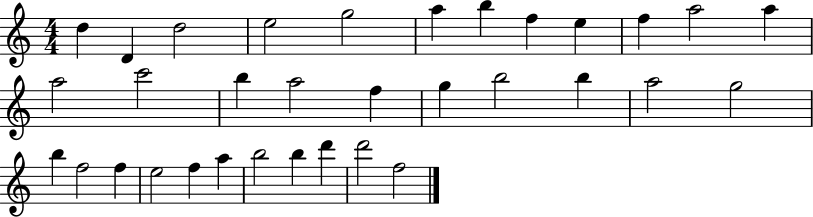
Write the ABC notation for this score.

X:1
T:
M:4/4
L:1/8
K:C
d2 D2 d4 | e4 g4 | a2 b2 f2 e2 | f2 a4 a2 |
a4 c'4 | b2 a4 f2 | g2 b4 b2 | a4 g4 |
b2 f4 f2 | e4 f2 a2 | b4 b2 d'2 | d'4 f4 |]